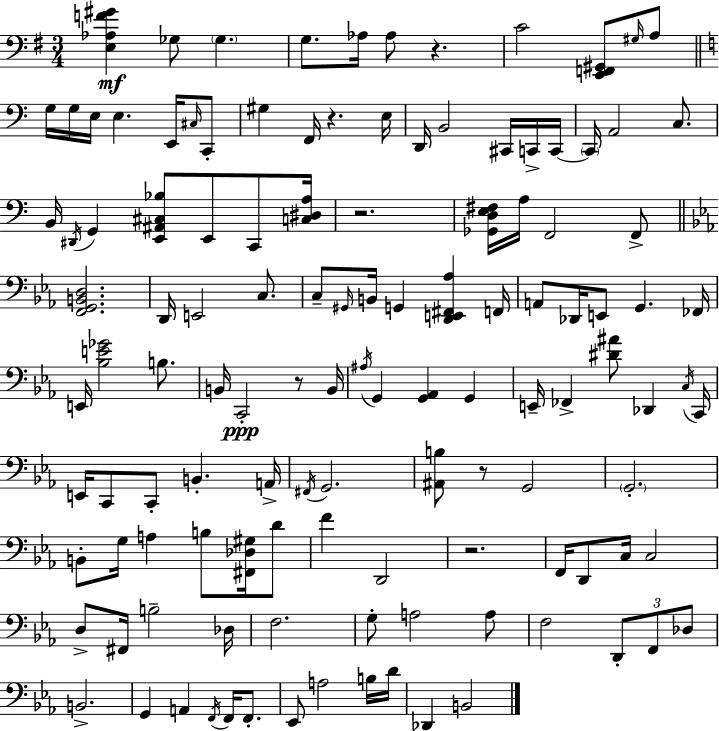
X:1
T:
M:3/4
L:1/8
K:Em clef=bass
!mf![E,_A,=F^G]2 _G, _G,3 | G,3/2 _A,/2 _A, z3 | C4 [E,,=F,,^G,,] {^G,/2} A, ||
K:C clef=bass
G,/2 G,/2 E,/2 E,3 E,,/2 {^C,/2} .=C,, | ^G,2 F,,/2 z3 E,/2 | D,,/2 B,,4 ^C,,/2 !accent!=C,,/2 =C,,/2- | C,,/2 A,,4 C,3/2 |
B,,/2 {/^D,,/2} G,,2 [E,,^A,,^C,_B,] E,, =C,, [=C,^D,=A,]/2 | z6 | [_G,,D,E,^F,]/2 A,/2 =F,,4 !accent!=F,, ||
K:Eb clef=bass
[F,,G,,=B,,D,]6 | D,,/2 =E,,4 C,3/2 | !tenuto!C, {^G,,/2} =B,,/2 =G,,2 [D,,=E,,^F,,A,]2 =F,,/2 | =A,, _D,,/2 =E,, G,,3 _F,,/2 |
=E,,/2 [B,=E_G]4 =B,3/2 | =B,,/2 !ppp!.C,,4 z =B,,/2 | {/^A,/2} G,,2 [G,,_A,,]2 G,,2 | !tenuto!=E,,/2 !accent!_F,,2 [^D^A] _D,,2 {/C,/2} C,,/2 |
=E,,/2 C,, .C,, .=B,,3 !accent!=A,,/2 | {/^F,,/2} G,,6 | [^A,,=B,] z G,,4 | .G,,6 |
.=B,, G,/2 =A,2 =B, [^F,,_D,^G,]/2 =D | F2 D,,4 | z6 | F,,/2 D,, C,/2 C,4 |
!accent!D, ^F,,/2 !tenuto!=B,4 _D,/2 | F,6 | .G, =A,4 =A, | F,4 (3.D,, F,, _D, |
!accent!=B,,6 | G,,2 =A,,2 {/F,,/2} F,,/2 .F,,3/2 | E,, =A,4 =B,/2 D/2 | _D,,2 =B,,4 |]